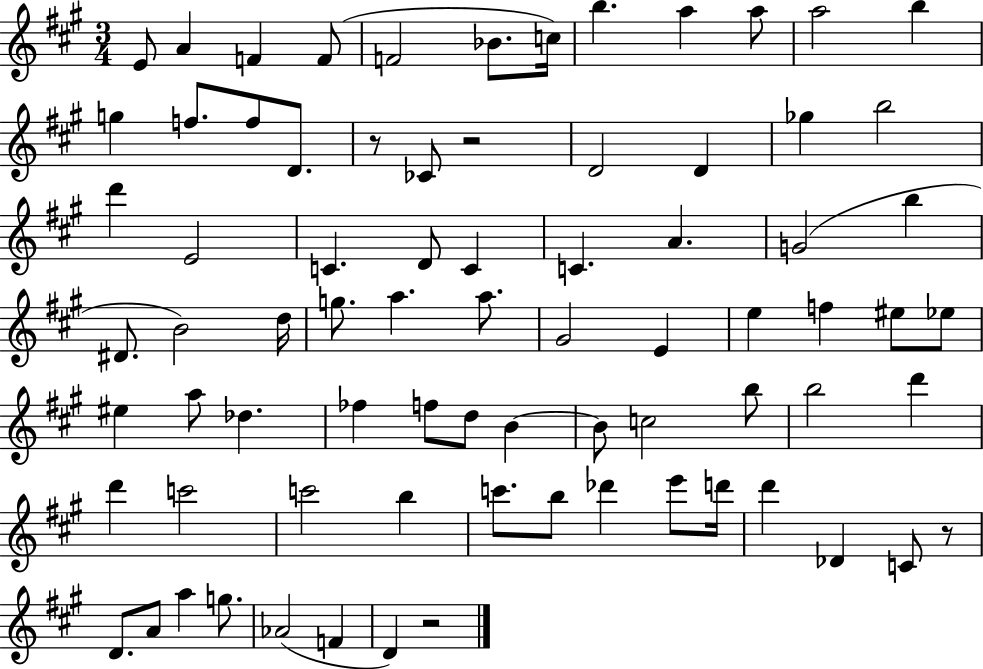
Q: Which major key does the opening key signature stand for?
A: A major